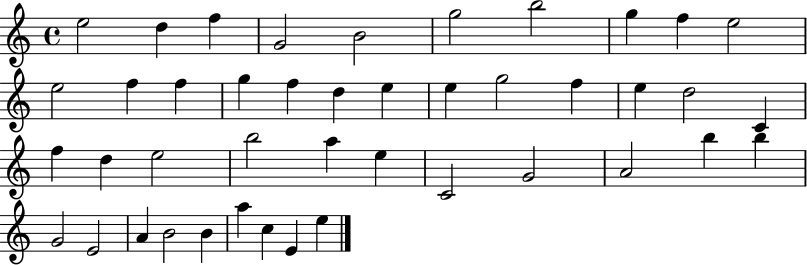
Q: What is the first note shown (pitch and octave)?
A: E5